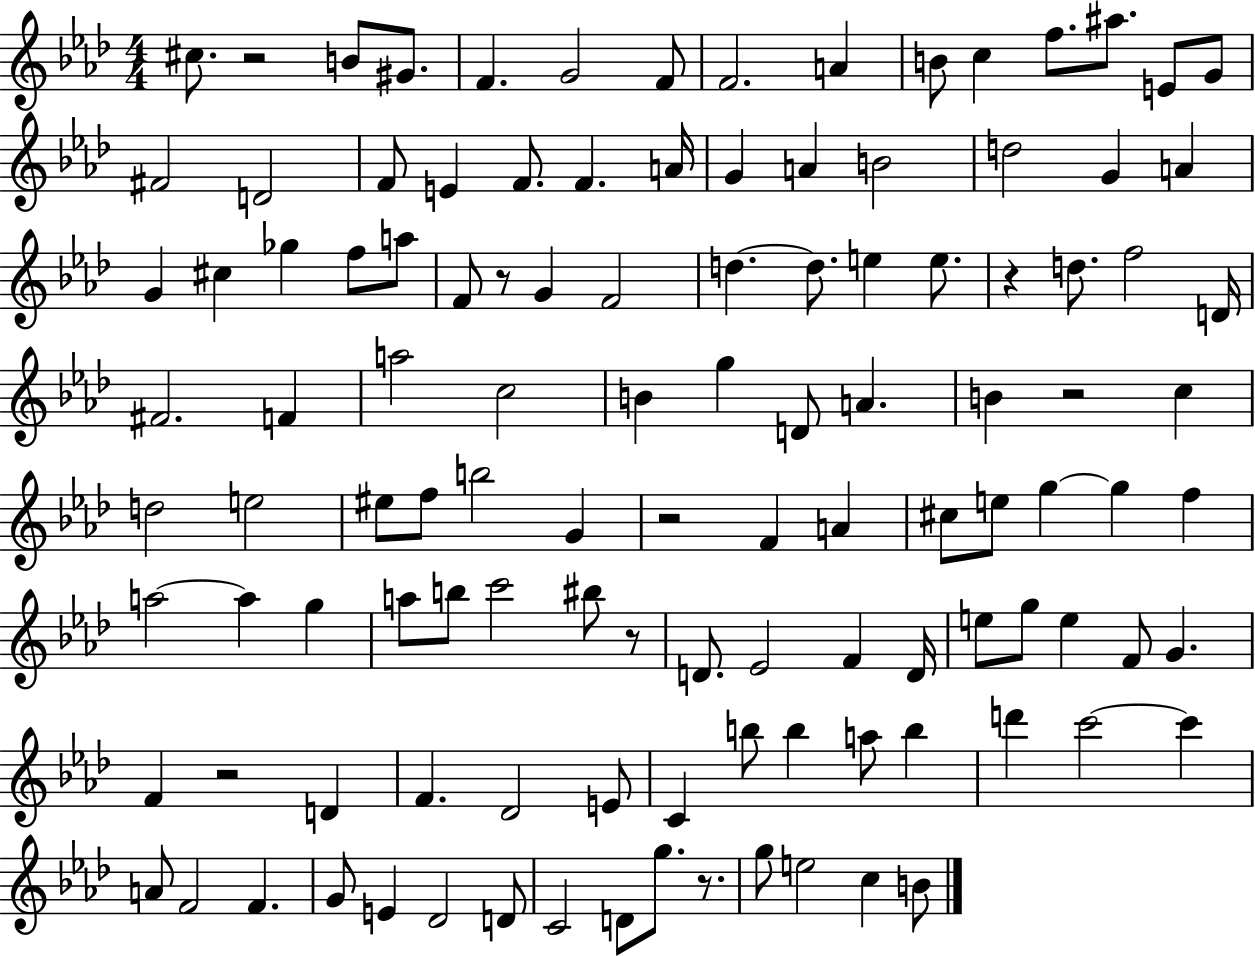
{
  \clef treble
  \numericTimeSignature
  \time 4/4
  \key aes \major
  cis''8. r2 b'8 gis'8. | f'4. g'2 f'8 | f'2. a'4 | b'8 c''4 f''8. ais''8. e'8 g'8 | \break fis'2 d'2 | f'8 e'4 f'8. f'4. a'16 | g'4 a'4 b'2 | d''2 g'4 a'4 | \break g'4 cis''4 ges''4 f''8 a''8 | f'8 r8 g'4 f'2 | d''4.~ d''8. e''4 e''8. | r4 d''8. f''2 d'16 | \break fis'2. f'4 | a''2 c''2 | b'4 g''4 d'8 a'4. | b'4 r2 c''4 | \break d''2 e''2 | eis''8 f''8 b''2 g'4 | r2 f'4 a'4 | cis''8 e''8 g''4~ g''4 f''4 | \break a''2~ a''4 g''4 | a''8 b''8 c'''2 bis''8 r8 | d'8. ees'2 f'4 d'16 | e''8 g''8 e''4 f'8 g'4. | \break f'4 r2 d'4 | f'4. des'2 e'8 | c'4 b''8 b''4 a''8 b''4 | d'''4 c'''2~ c'''4 | \break a'8 f'2 f'4. | g'8 e'4 des'2 d'8 | c'2 d'8 g''8. r8. | g''8 e''2 c''4 b'8 | \break \bar "|."
}